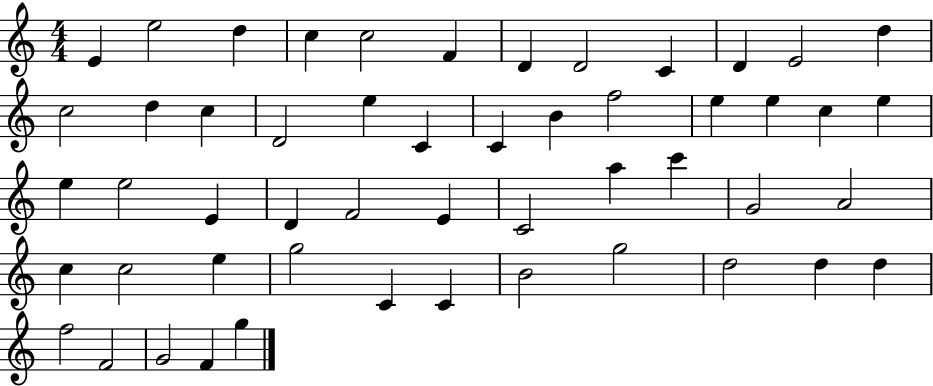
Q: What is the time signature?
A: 4/4